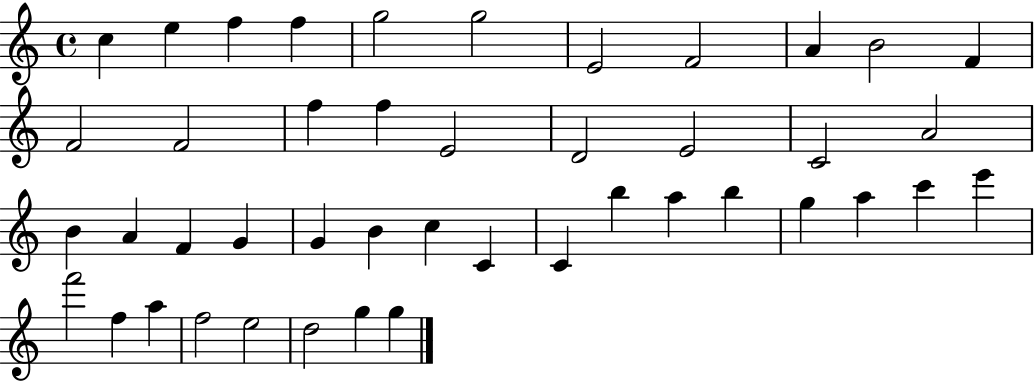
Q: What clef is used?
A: treble